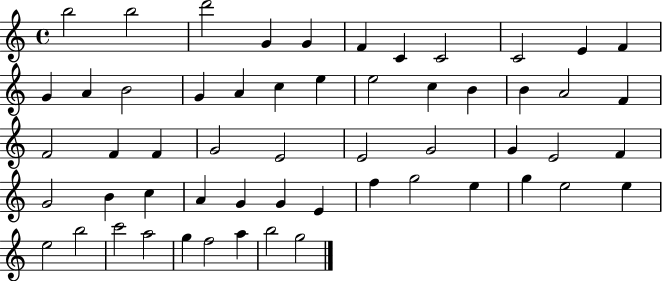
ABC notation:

X:1
T:
M:C
L:1/8
K:C
b4 b4 | d'4 G2 G2 | F2 C2 C4 | C4 E2 F2 |
G2 A2 B4 | G2 A2 c2 e2 | e4 c2 B2 | B2 A4 F2 |
F4 F2 F2 | G4 E4 | E4 G4 | G2 E4 F2 |
G4 B2 c2 | A2 G2 G2 E2 | f2 g4 e2 | g2 e4 e2 |
e4 b4 | c'4 a4 | g2 f4 a2 | b4 g4 |]